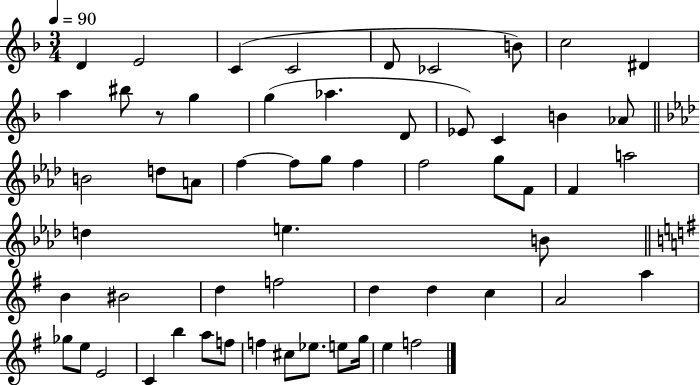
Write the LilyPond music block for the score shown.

{
  \clef treble
  \numericTimeSignature
  \time 3/4
  \key f \major
  \tempo 4 = 90
  d'4 e'2 | c'4( c'2 | d'8 ces'2 b'8) | c''2 dis'4 | \break a''4 bis''8 r8 g''4 | g''4( aes''4. d'8 | ees'8) c'4 b'4 aes'8 | \bar "||" \break \key aes \major b'2 d''8 a'8 | f''4~ f''8 g''8 f''4 | f''2 g''8 f'8 | f'4 a''2 | \break d''4 e''4. b'8 | \bar "||" \break \key g \major b'4 bis'2 | d''4 f''2 | d''4 d''4 c''4 | a'2 a''4 | \break ges''8 e''8 e'2 | c'4 b''4 a''8 f''8 | f''4 cis''8 ees''8. e''8 g''16 | e''4 f''2 | \break \bar "|."
}